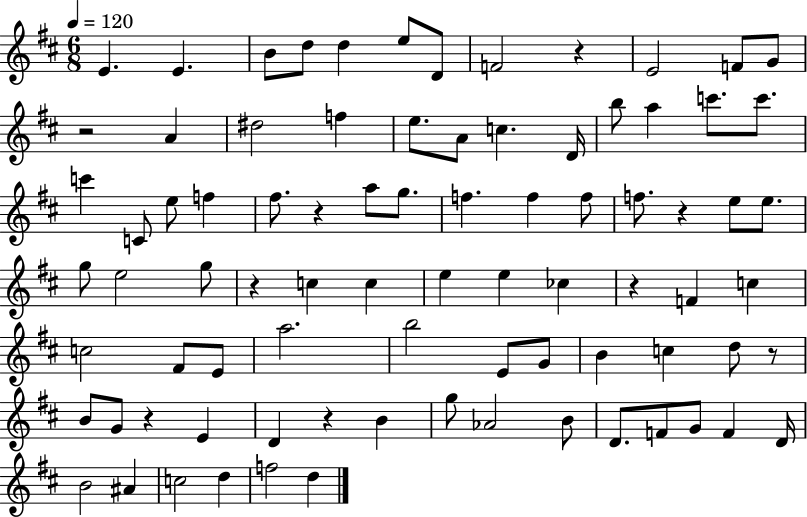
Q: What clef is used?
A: treble